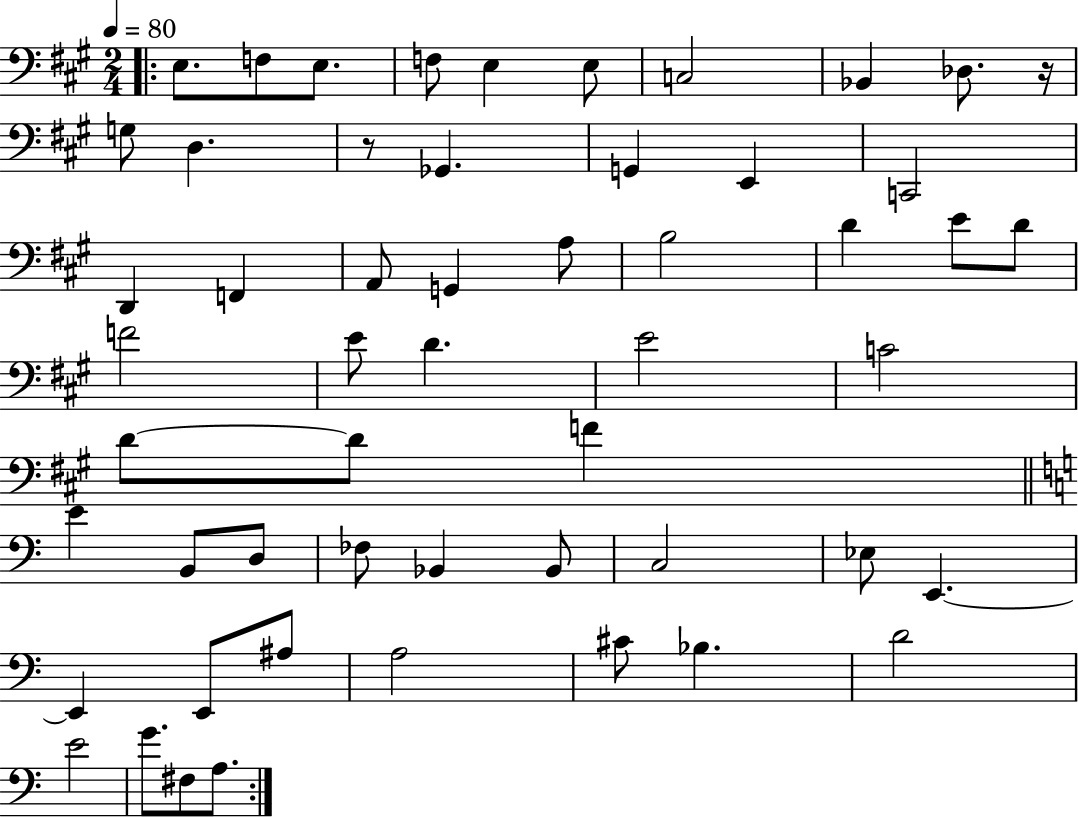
E3/e. F3/e E3/e. F3/e E3/q E3/e C3/h Bb2/q Db3/e. R/s G3/e D3/q. R/e Gb2/q. G2/q E2/q C2/h D2/q F2/q A2/e G2/q A3/e B3/h D4/q E4/e D4/e F4/h E4/e D4/q. E4/h C4/h D4/e D4/e F4/q E4/q B2/e D3/e Fb3/e Bb2/q Bb2/e C3/h Eb3/e E2/q. E2/q E2/e A#3/e A3/h C#4/e Bb3/q. D4/h E4/h G4/e. F#3/e A3/e.